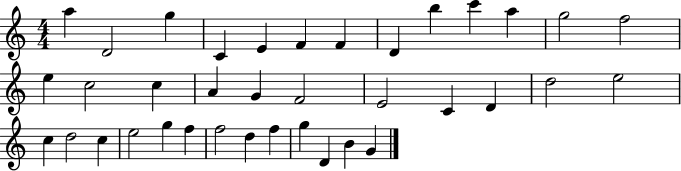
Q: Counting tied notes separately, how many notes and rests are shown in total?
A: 37